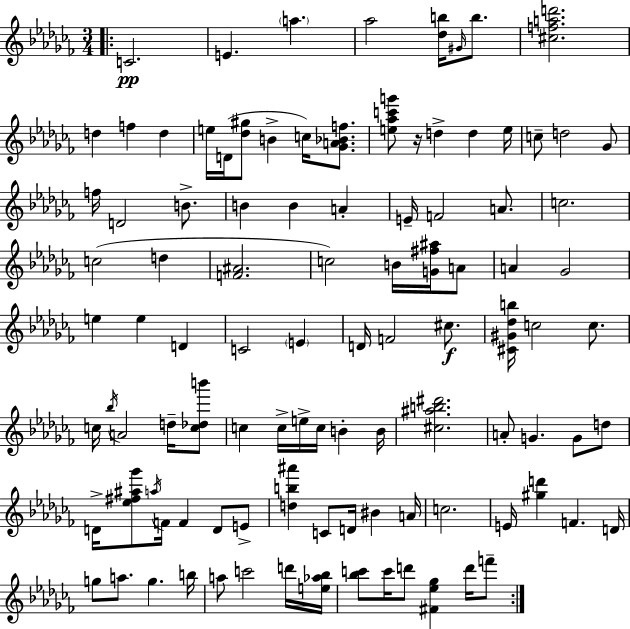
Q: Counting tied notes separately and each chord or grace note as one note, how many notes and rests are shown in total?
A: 102